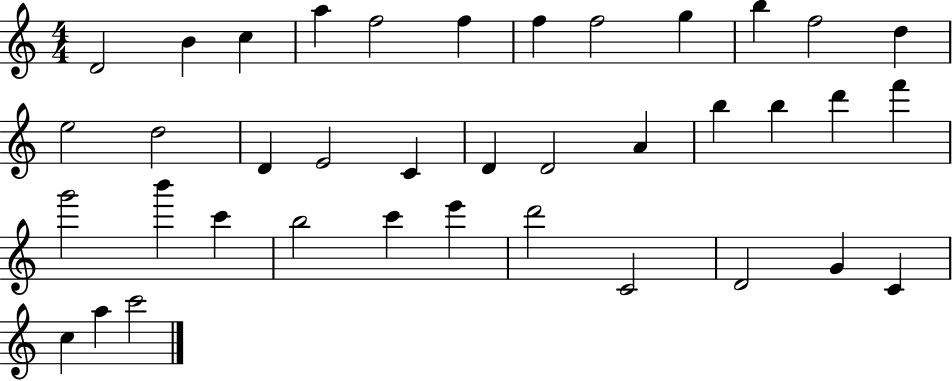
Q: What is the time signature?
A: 4/4